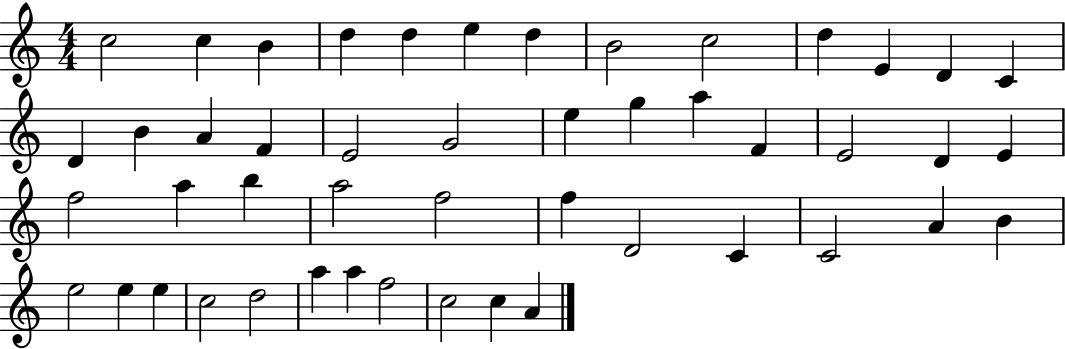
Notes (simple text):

C5/h C5/q B4/q D5/q D5/q E5/q D5/q B4/h C5/h D5/q E4/q D4/q C4/q D4/q B4/q A4/q F4/q E4/h G4/h E5/q G5/q A5/q F4/q E4/h D4/q E4/q F5/h A5/q B5/q A5/h F5/h F5/q D4/h C4/q C4/h A4/q B4/q E5/h E5/q E5/q C5/h D5/h A5/q A5/q F5/h C5/h C5/q A4/q